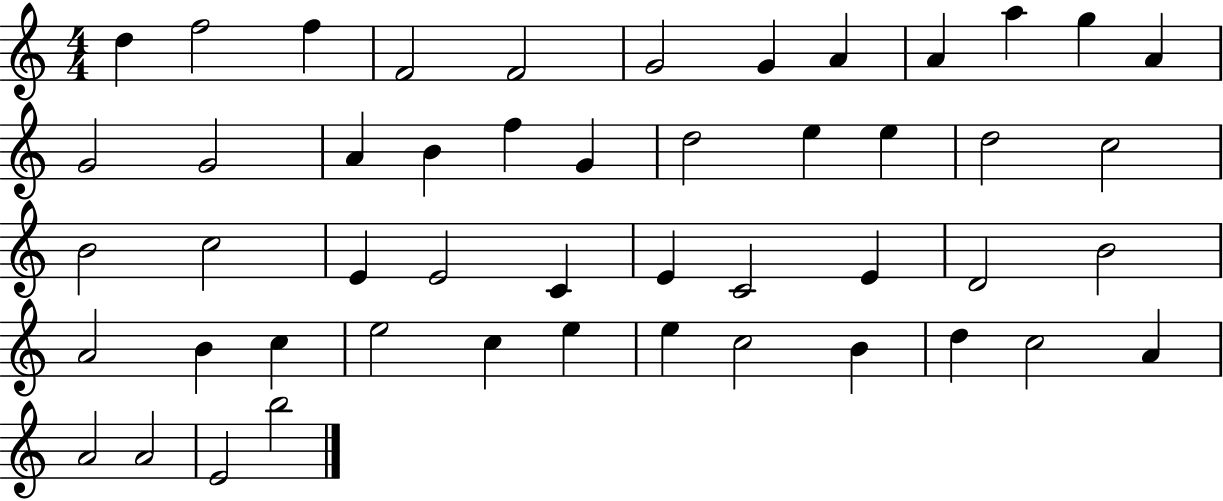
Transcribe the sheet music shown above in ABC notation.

X:1
T:
M:4/4
L:1/8
K:C
d2 f4 f2 | F4 F4 | G4 G2 A2 | A2 a2 g2 A2 |
G4 G4 | A2 B2 f2 G2 | d4 e2 e2 | d4 c4 |
B4 c4 | E2 E4 C2 | E2 C4 E2 | D4 B4 |
A4 B2 c2 | e4 c2 e2 | e2 c4 B2 | d2 c4 A2 |
A4 A4 | E4 b4 |]